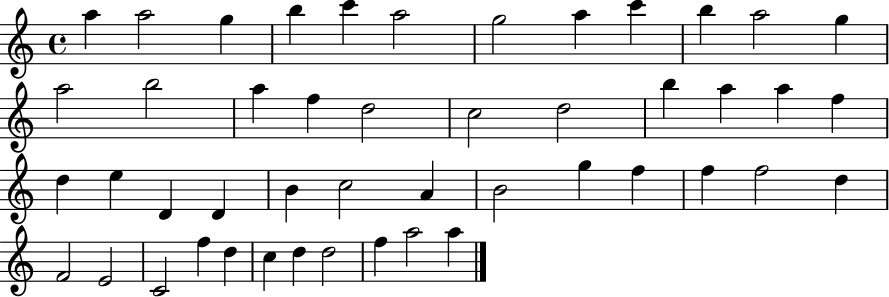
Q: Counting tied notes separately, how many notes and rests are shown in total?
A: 47